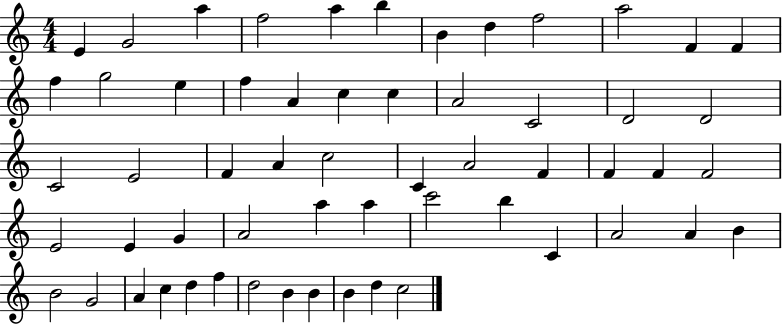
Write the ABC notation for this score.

X:1
T:
M:4/4
L:1/8
K:C
E2 G4 a2 | f4 a2 b2 | B2 d2 f4 | a4 F2 F2 |
f2 g4 e2 | f2 A2 c2 c2 | A4 C4 | D4 D4 |
C4 E4 | F2 A2 c4 | C2 A4 F2 | F2 F2 F4 |
E4 E2 G2 | A4 a2 a2 | c'4 b2 C2 | A4 A2 B2 |
B4 G4 | A2 c2 d2 f2 | d4 B2 B2 | B2 d2 c4 |]